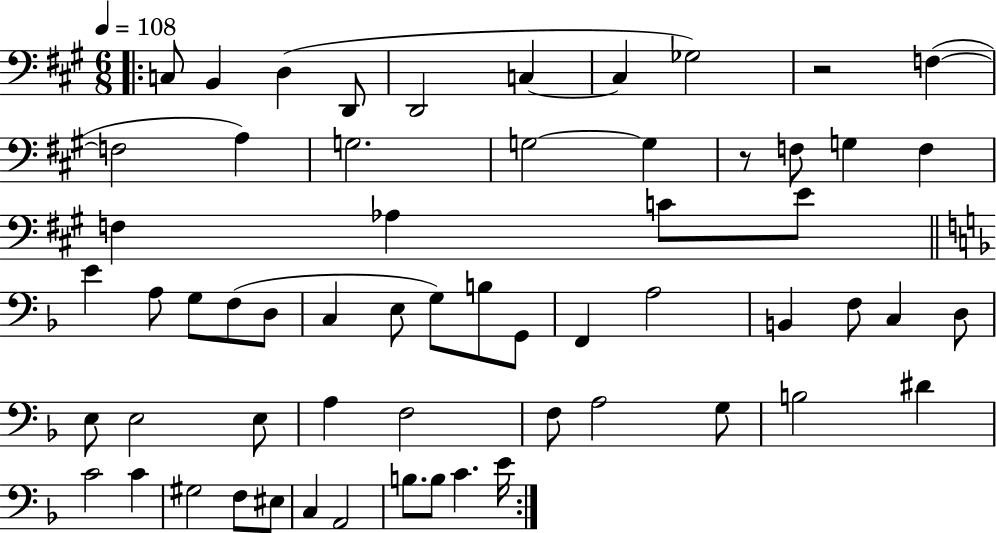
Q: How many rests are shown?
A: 2